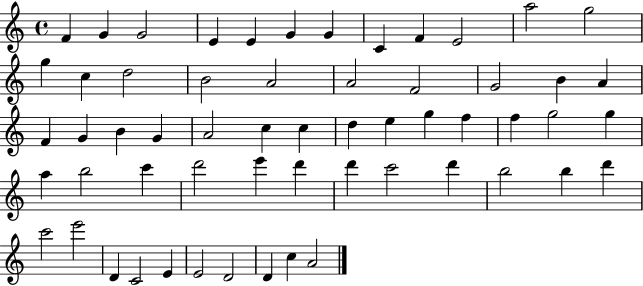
F4/q G4/q G4/h E4/q E4/q G4/q G4/q C4/q F4/q E4/h A5/h G5/h G5/q C5/q D5/h B4/h A4/h A4/h F4/h G4/h B4/q A4/q F4/q G4/q B4/q G4/q A4/h C5/q C5/q D5/q E5/q G5/q F5/q F5/q G5/h G5/q A5/q B5/h C6/q D6/h E6/q D6/q D6/q C6/h D6/q B5/h B5/q D6/q C6/h E6/h D4/q C4/h E4/q E4/h D4/h D4/q C5/q A4/h